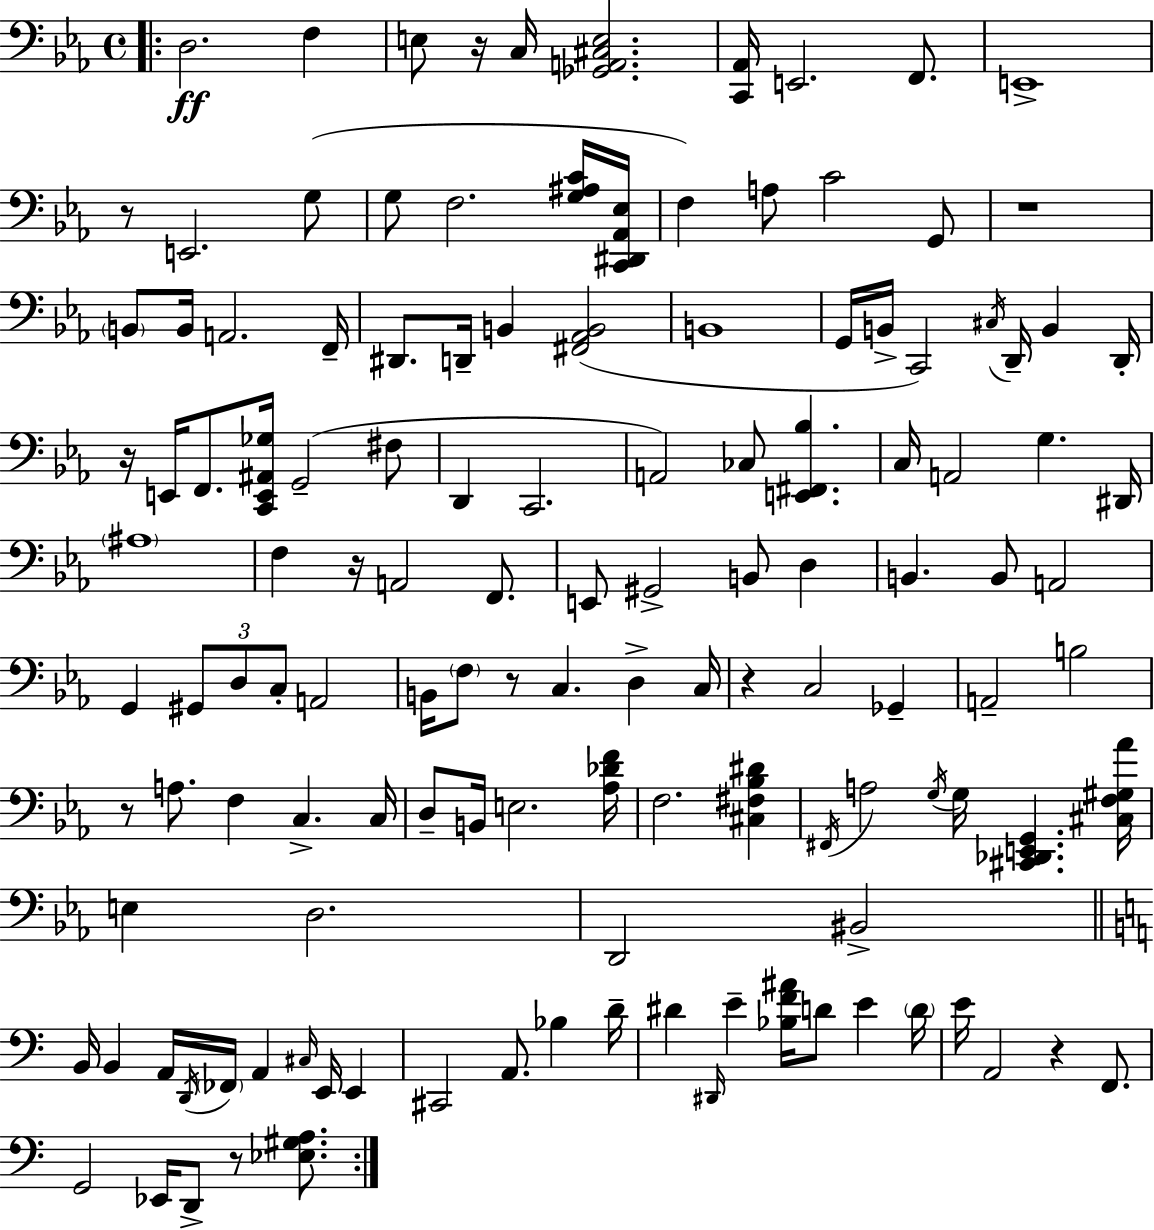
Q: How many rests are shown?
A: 10